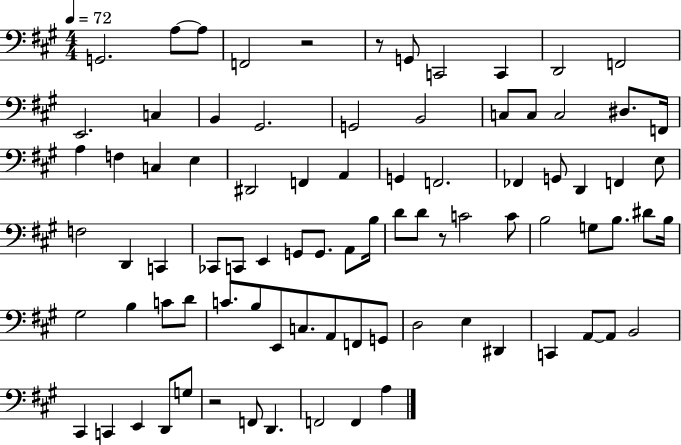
{
  \clef bass
  \numericTimeSignature
  \time 4/4
  \key a \major
  \tempo 4 = 72
  g,2. a8~ a8 | f,2 r2 | r8 g,8 c,2 c,4 | d,2 f,2 | \break e,2. c4 | b,4 gis,2. | g,2 b,2 | c8 c8 c2 dis8. f,16 | \break a4 f4 c4 e4 | dis,2 f,4 a,4 | g,4 f,2. | fes,4 g,8 d,4 f,4 e8 | \break f2 d,4 c,4 | ces,8 c,8 e,4 g,8 g,8. a,8 b16 | d'8 d'8 r8 c'2 c'8 | b2 g8 b8. dis'8 b16 | \break gis2 b4 c'8 d'8 | c'8. b8 e,8 c8. a,8 f,8 g,8 | d2 e4 dis,4 | c,4 a,8~ a,8 b,2 | \break cis,4 c,4 e,4 d,8 g8 | r2 f,8 d,4. | f,2 f,4 a4 | \bar "|."
}